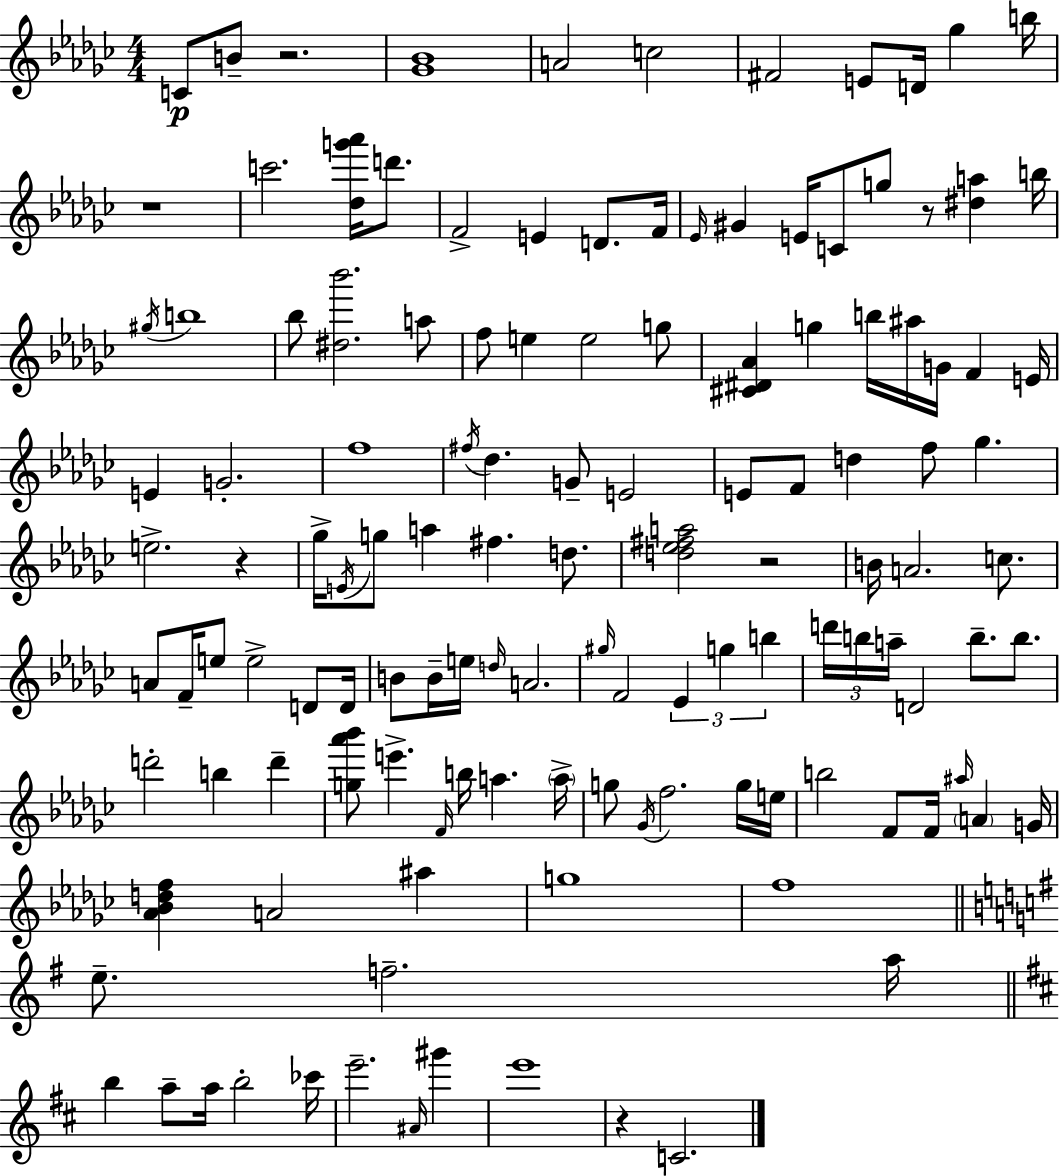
X:1
T:
M:4/4
L:1/8
K:Ebm
!p!=C !tenuto!=B z6 | [GB]8 | =A4 =c4 | ^F4 =E =D/2 g2 =b/2 |
z8 | =c'6 [d=g'a']/2 =d'3/2 | !accent!F4 =E2 =D3/2 F/2 | {E/2} ^G2 =E/2 =C =g z [^d=a]2 =b/2 |
{/^g/2} =b8 | b [^db']6 =a | f =e2 =e4 =g | [^C^DA]2 =g2 =b/2 ^a/2 =G/2 F2 =E/2 |
=E2 .=G6 | f8 | {/^f/2} d3 !tenuto!=G =E4 | =E F =d2 f g3 |
!accent!=e6 z2 | !accent!g/2 {/=E/2} =g =a2 ^f3 =d3/2 | [=de^f=a]4 z4 | =B/2 =A6 =c3/2 |
=A !tenuto!F/2 =e !accent!=e4 =D =D/2 | =B !tenuto!=B/2 =e/2 {=d/2} =A6 | {^g/2} F4 (3E2 =g2 =b2 | (3=d'/2 =b/2 !tenuto!=a/2 =D4 !tenuto!=b3/2 =b3/2 |
.=d'4 =b2 !tenuto!=d'2 | [=ga'b'] !accent!=e'3 {F/2} =b/2 =a3 !accent!=a/2 | =g {/_G/2} f6 =g/2 =e/2 | =b4 F F/2 {^a/2} =A2 =G/2 |
[AB=df]2 =A4 ^a2 | =g8 | f8 ||
K:G
!tenuto!e3/2 !tenuto!=f6 a/2 ||
K:Bm
b2 !tenuto!a a/2 .b4 _c'/2 | !tenuto!e'6 {^A/2} ^g'2 | e'8 | z2 =C6 |]